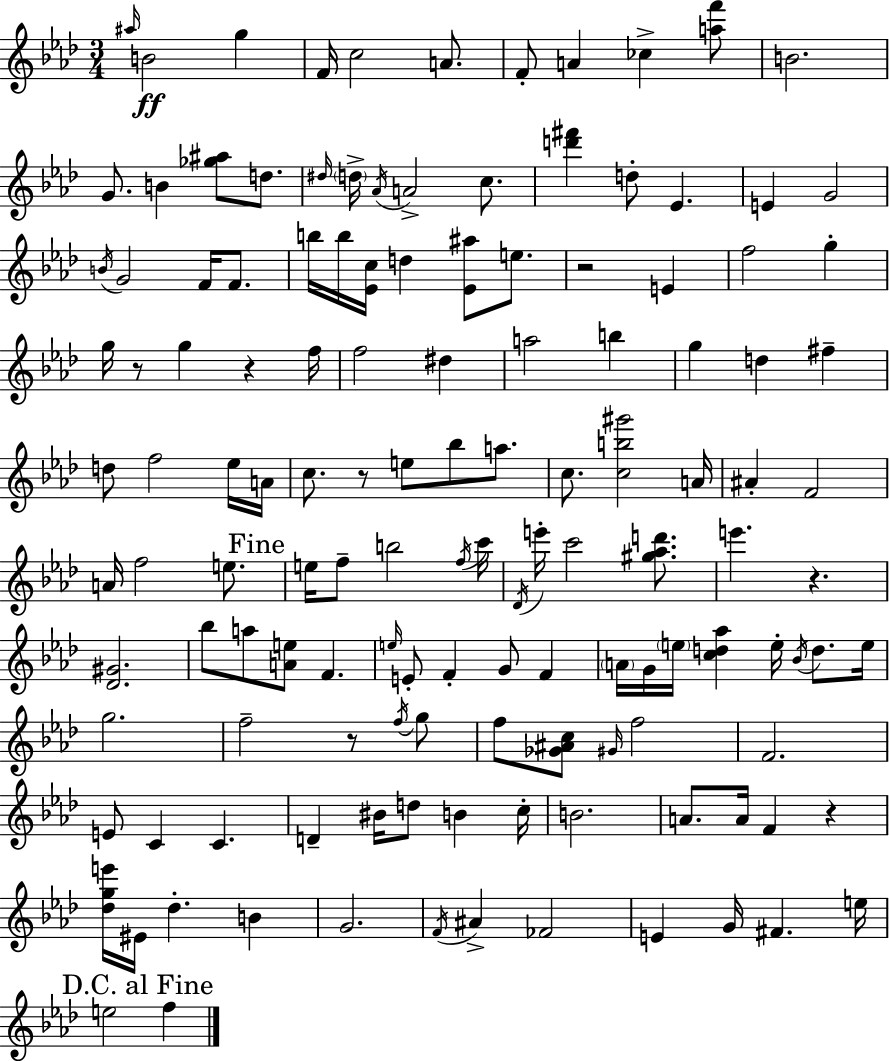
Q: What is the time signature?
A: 3/4